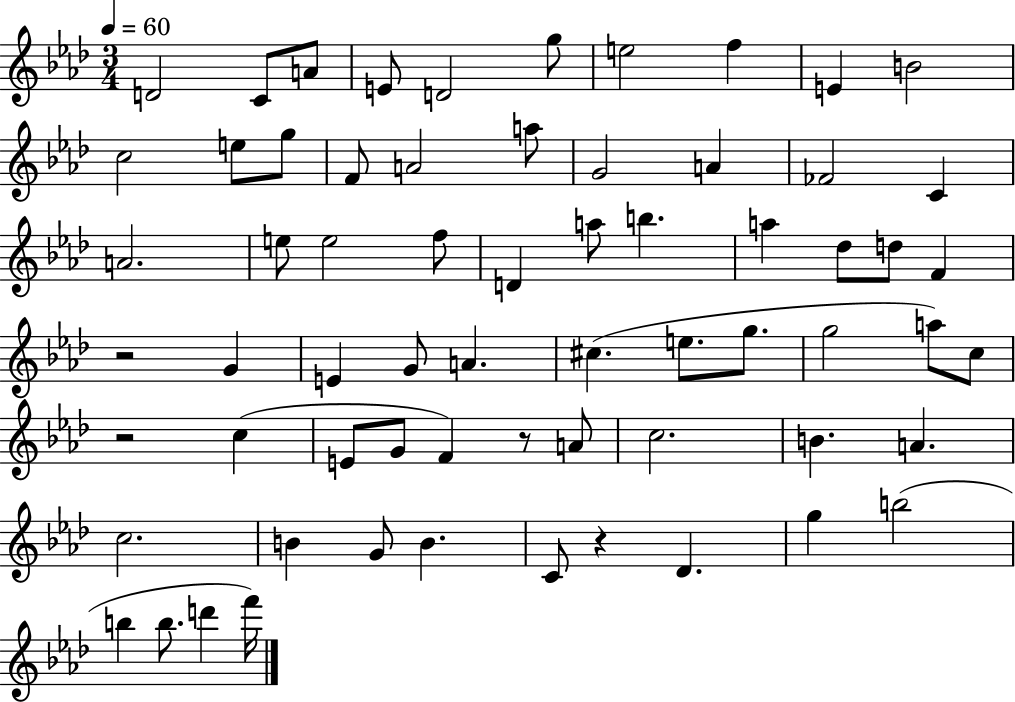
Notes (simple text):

D4/h C4/e A4/e E4/e D4/h G5/e E5/h F5/q E4/q B4/h C5/h E5/e G5/e F4/e A4/h A5/e G4/h A4/q Fb4/h C4/q A4/h. E5/e E5/h F5/e D4/q A5/e B5/q. A5/q Db5/e D5/e F4/q R/h G4/q E4/q G4/e A4/q. C#5/q. E5/e. G5/e. G5/h A5/e C5/e R/h C5/q E4/e G4/e F4/q R/e A4/e C5/h. B4/q. A4/q. C5/h. B4/q G4/e B4/q. C4/e R/q Db4/q. G5/q B5/h B5/q B5/e. D6/q F6/s